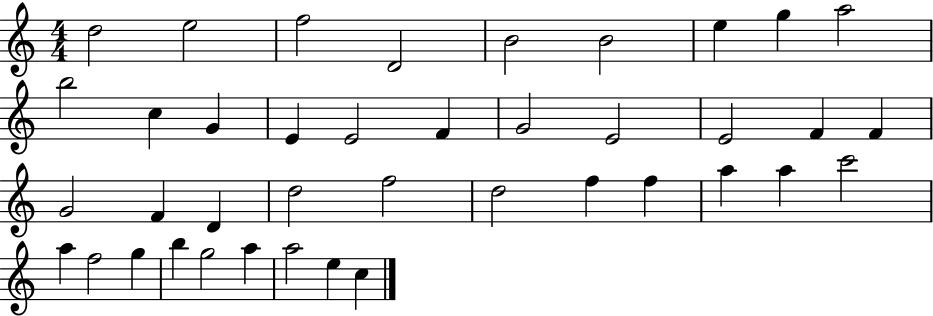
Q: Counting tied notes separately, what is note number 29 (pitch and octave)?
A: A5